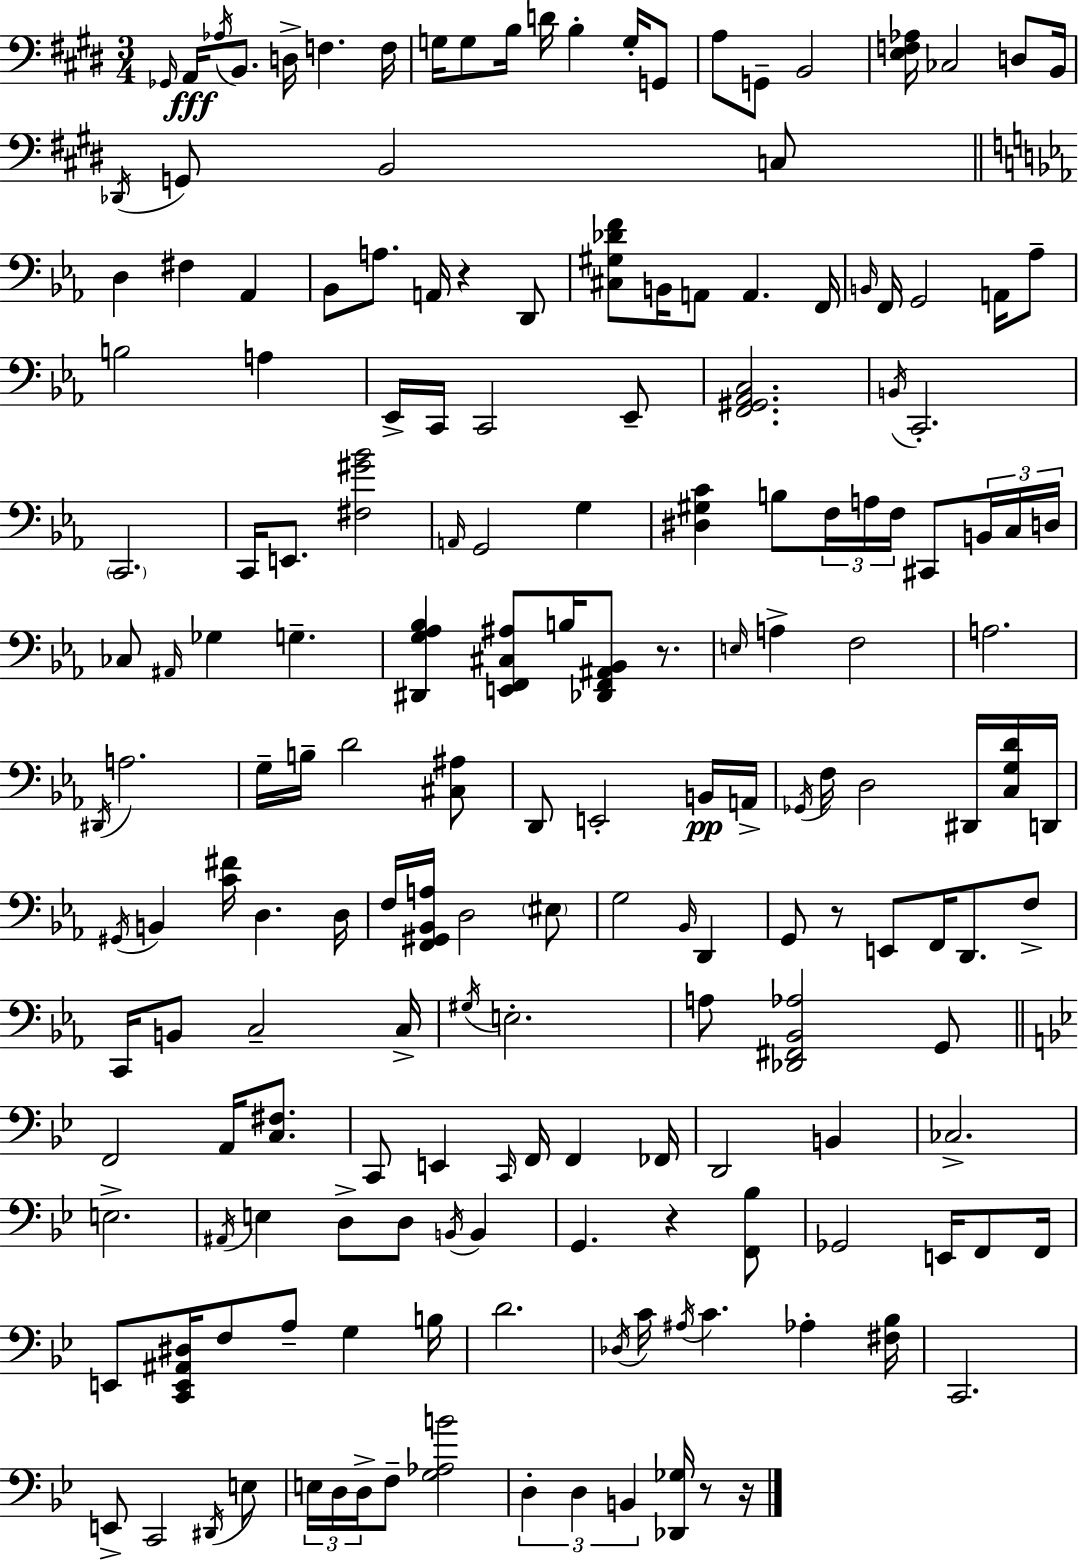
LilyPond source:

{
  \clef bass
  \numericTimeSignature
  \time 3/4
  \key e \major
  \grace { ges,16 }\fff a,16 \acciaccatura { aes16 } b,8. d16-> f4. f16 | g16 g8 b16 d'16 b4-. g16-. g,8 | a8 g,8-- b,2 | <e f aes>16 ces2 d8 b,16 | \break \acciaccatura { des,16 } g,8 b,2 c8 | \bar "||" \break \key ees \major d4 fis4 aes,4 | bes,8 a8. a,16 r4 d,8 | <cis gis des' f'>8 b,16 a,8 a,4. f,16 | \grace { b,16 } f,16 g,2 a,16 aes8-- | \break b2 a4 | ees,16-> c,16 c,2 ees,8-- | <f, gis, aes, c>2. | \acciaccatura { b,16 } c,2.-. | \break \parenthesize c,2. | c,16 e,8. <fis gis' bes'>2 | \grace { a,16 } g,2 g4 | <dis gis c'>4 b8 \tuplet 3/2 { f16 a16 f16 } cis,8 \tuplet 3/2 { b,16 c16 d16 } | \break ces8 \grace { ais,16 } ges4 g4.-- | <dis, g aes bes>4 <e, f, cis ais>8 b16 <des, f, ais, bes,>8 r8. | \grace { e16 } a4-> f2 | a2. | \break \acciaccatura { dis,16 } a2. | g16-- b16-- d'2 <cis ais>8 | d,8 e,2-. b,16\pp a,16-> | \acciaccatura { ges,16 } f16 d2 dis,16 <c g d'>16 d,16 | \break \acciaccatura { gis,16 } b,4 <c' fis'>16 d4. d16 | f16 <f, gis, bes, a>16 d2 \parenthesize eis8 | g2 \grace { bes,16 } d,4 | g,8 r8 e,8 f,16 d,8. f8-> | \break c,16 b,8 c2-- c16-> | \acciaccatura { gis16 } e2.-. | a8 <des, fis, bes, aes>2 g,8 | \bar "||" \break \key bes \major f,2 a,16 <c fis>8. | c,8 e,4 \grace { c,16 } f,16 f,4 fes,16 | d,2 b,4 | ces2.-> | \break e2.-> | \acciaccatura { ais,16 } e4 d8-> d8 \acciaccatura { b,16 } b,4 | g,4. r4 <f, bes>8 | ges,2 e,16 f,8 f,16 | \break e,8 <c, e, ais, dis>16 f8 a8-- g4 b16 | d'2. | \acciaccatura { des16 } c'16 \acciaccatura { ais16 } c'4. aes4-. <fis bes>16 | c,2. | \break e,8-> c,2 \acciaccatura { dis,16 } e8 | \tuplet 3/2 { e16 d16 d16-> } f8-- <g aes b'>2 | \tuplet 3/2 { d4-. d4 b,4 } <des, ges>16 r8 r16 | \bar "|."
}